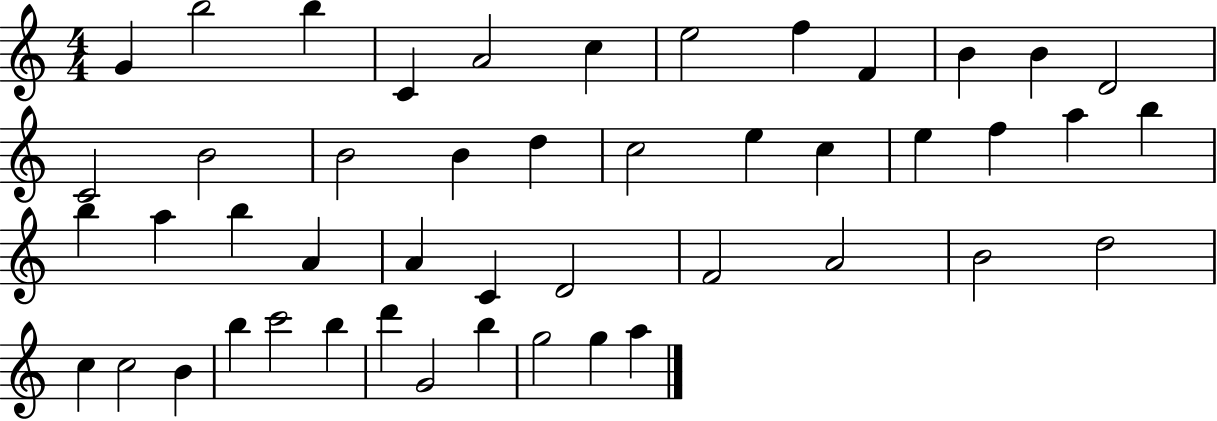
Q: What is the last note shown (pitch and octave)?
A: A5